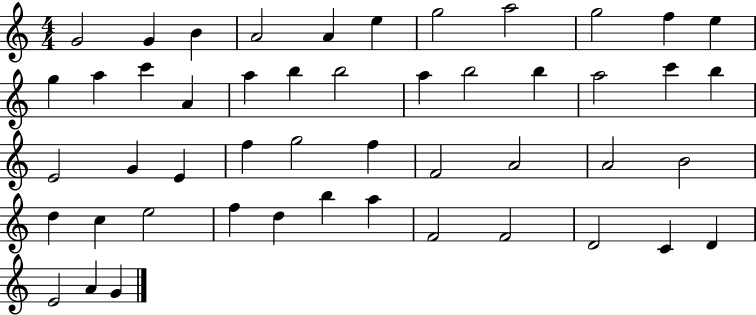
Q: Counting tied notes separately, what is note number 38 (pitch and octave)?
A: F5